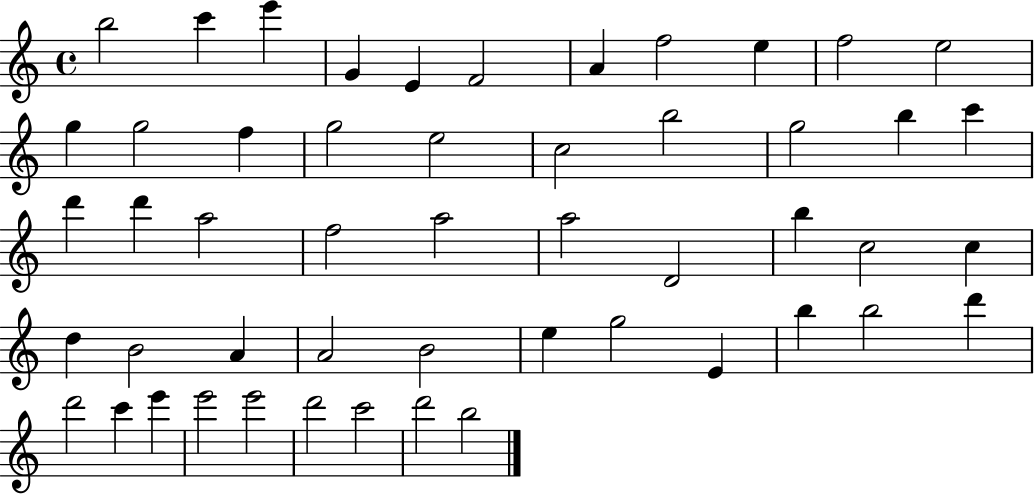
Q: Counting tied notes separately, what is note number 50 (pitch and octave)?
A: D6